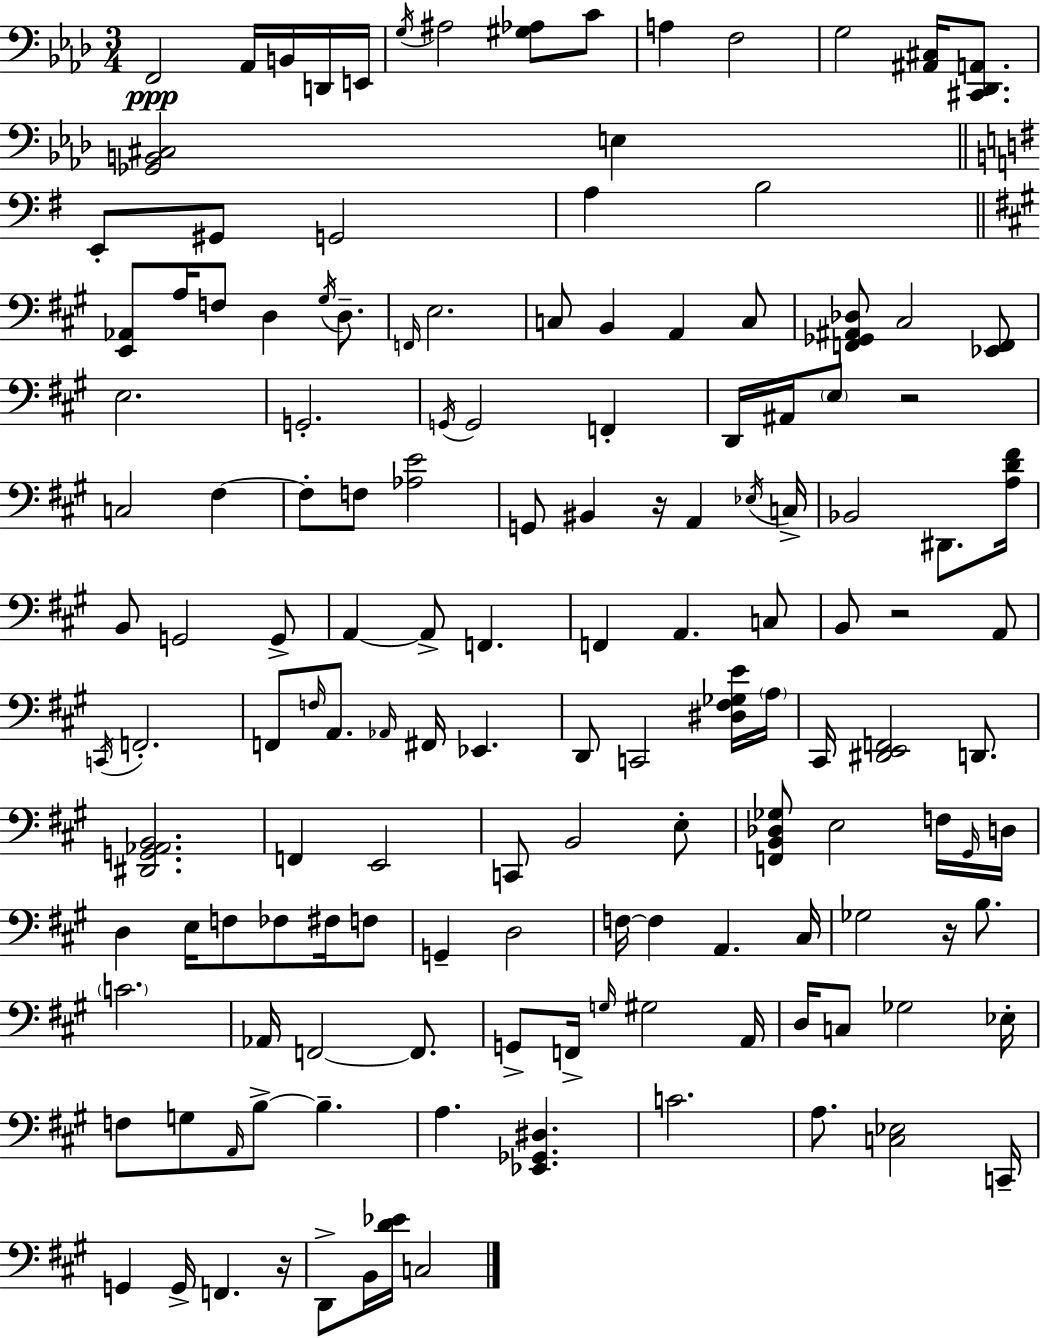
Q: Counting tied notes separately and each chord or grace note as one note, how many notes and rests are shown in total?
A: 144